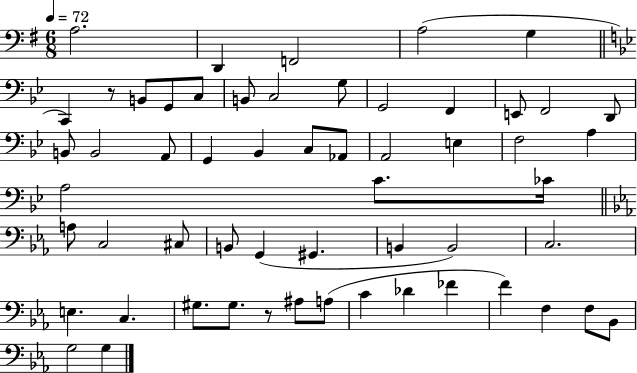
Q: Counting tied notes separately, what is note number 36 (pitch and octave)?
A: G2